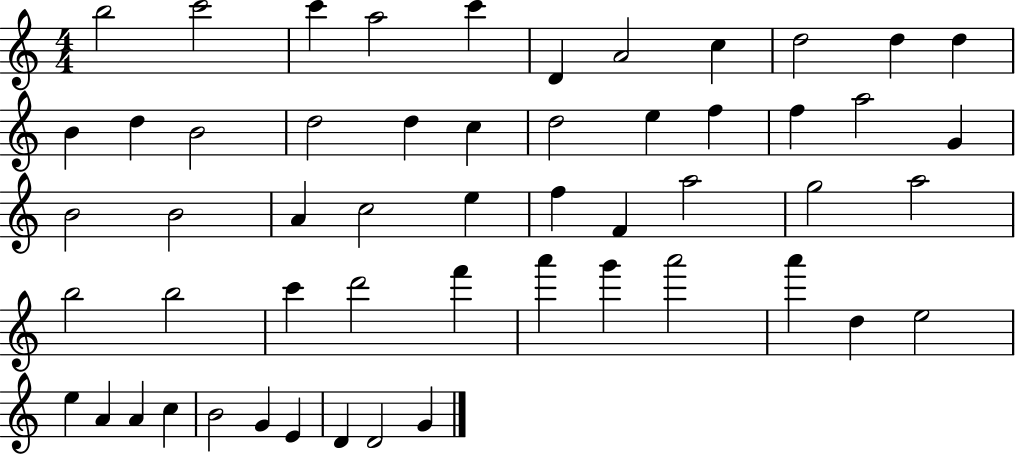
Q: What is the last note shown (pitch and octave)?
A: G4